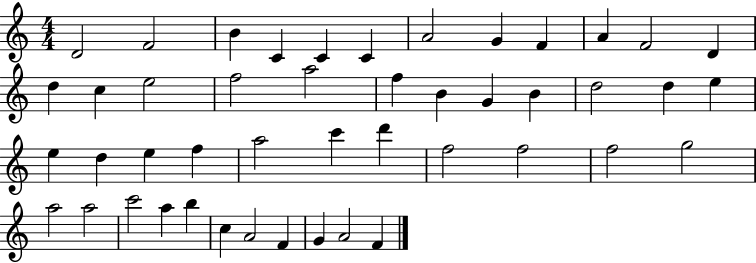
D4/h F4/h B4/q C4/q C4/q C4/q A4/h G4/q F4/q A4/q F4/h D4/q D5/q C5/q E5/h F5/h A5/h F5/q B4/q G4/q B4/q D5/h D5/q E5/q E5/q D5/q E5/q F5/q A5/h C6/q D6/q F5/h F5/h F5/h G5/h A5/h A5/h C6/h A5/q B5/q C5/q A4/h F4/q G4/q A4/h F4/q